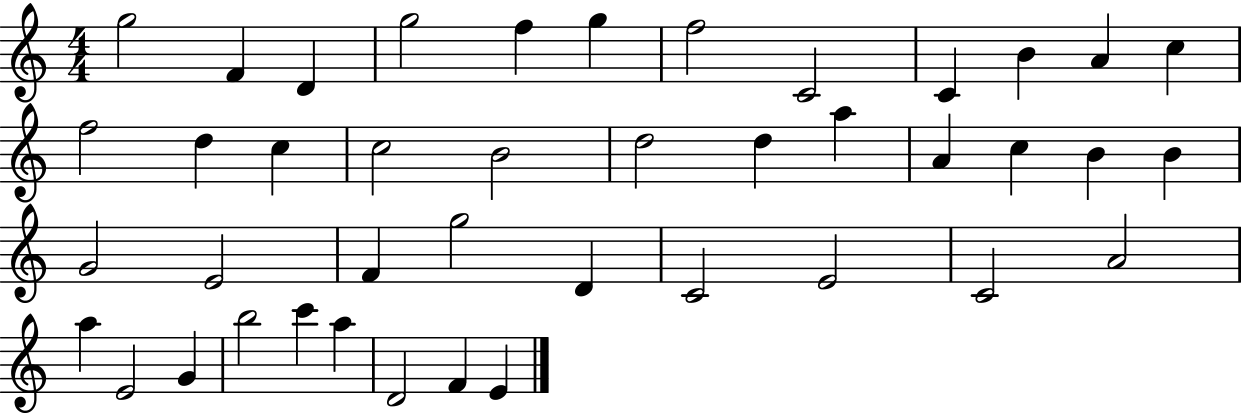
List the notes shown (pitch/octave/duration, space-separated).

G5/h F4/q D4/q G5/h F5/q G5/q F5/h C4/h C4/q B4/q A4/q C5/q F5/h D5/q C5/q C5/h B4/h D5/h D5/q A5/q A4/q C5/q B4/q B4/q G4/h E4/h F4/q G5/h D4/q C4/h E4/h C4/h A4/h A5/q E4/h G4/q B5/h C6/q A5/q D4/h F4/q E4/q